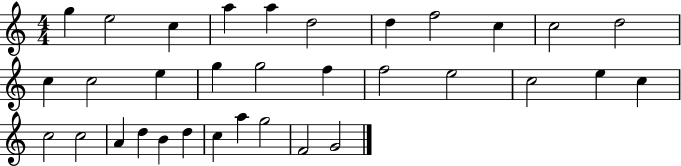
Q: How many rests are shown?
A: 0